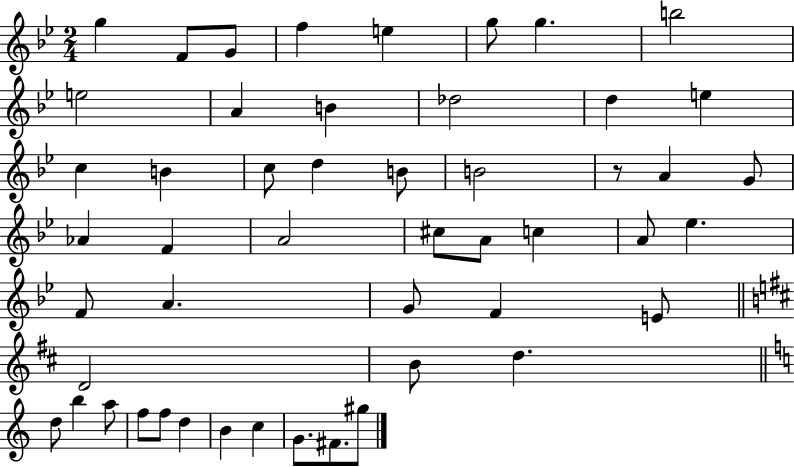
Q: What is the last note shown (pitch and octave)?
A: G#5